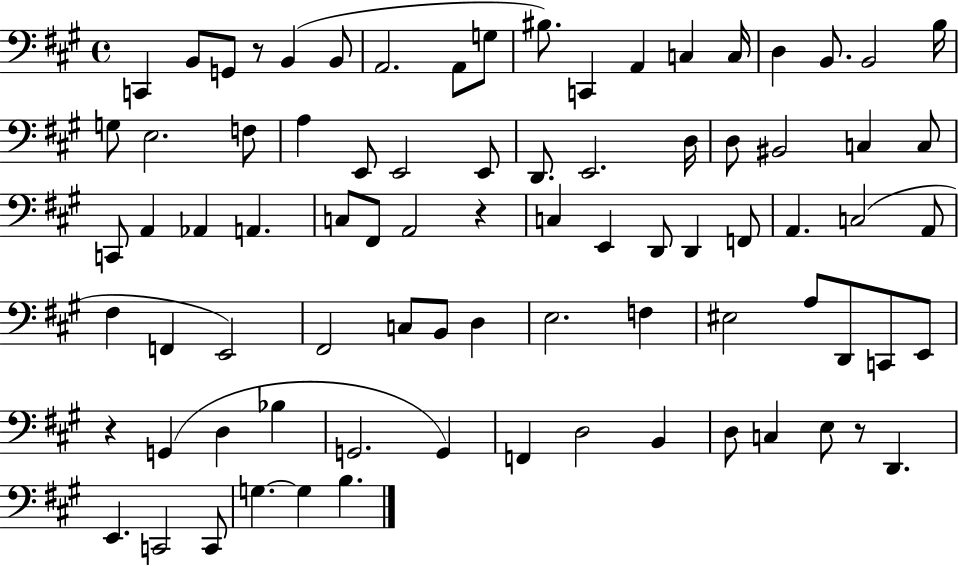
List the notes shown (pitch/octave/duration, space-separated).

C2/q B2/e G2/e R/e B2/q B2/e A2/h. A2/e G3/e B#3/e. C2/q A2/q C3/q C3/s D3/q B2/e. B2/h B3/s G3/e E3/h. F3/e A3/q E2/e E2/h E2/e D2/e. E2/h. D3/s D3/e B#2/h C3/q C3/e C2/e A2/q Ab2/q A2/q. C3/e F#2/e A2/h R/q C3/q E2/q D2/e D2/q F2/e A2/q. C3/h A2/e F#3/q F2/q E2/h F#2/h C3/e B2/e D3/q E3/h. F3/q E#3/h A3/e D2/e C2/e E2/e R/q G2/q D3/q Bb3/q G2/h. G2/q F2/q D3/h B2/q D3/e C3/q E3/e R/e D2/q. E2/q. C2/h C2/e G3/q. G3/q B3/q.